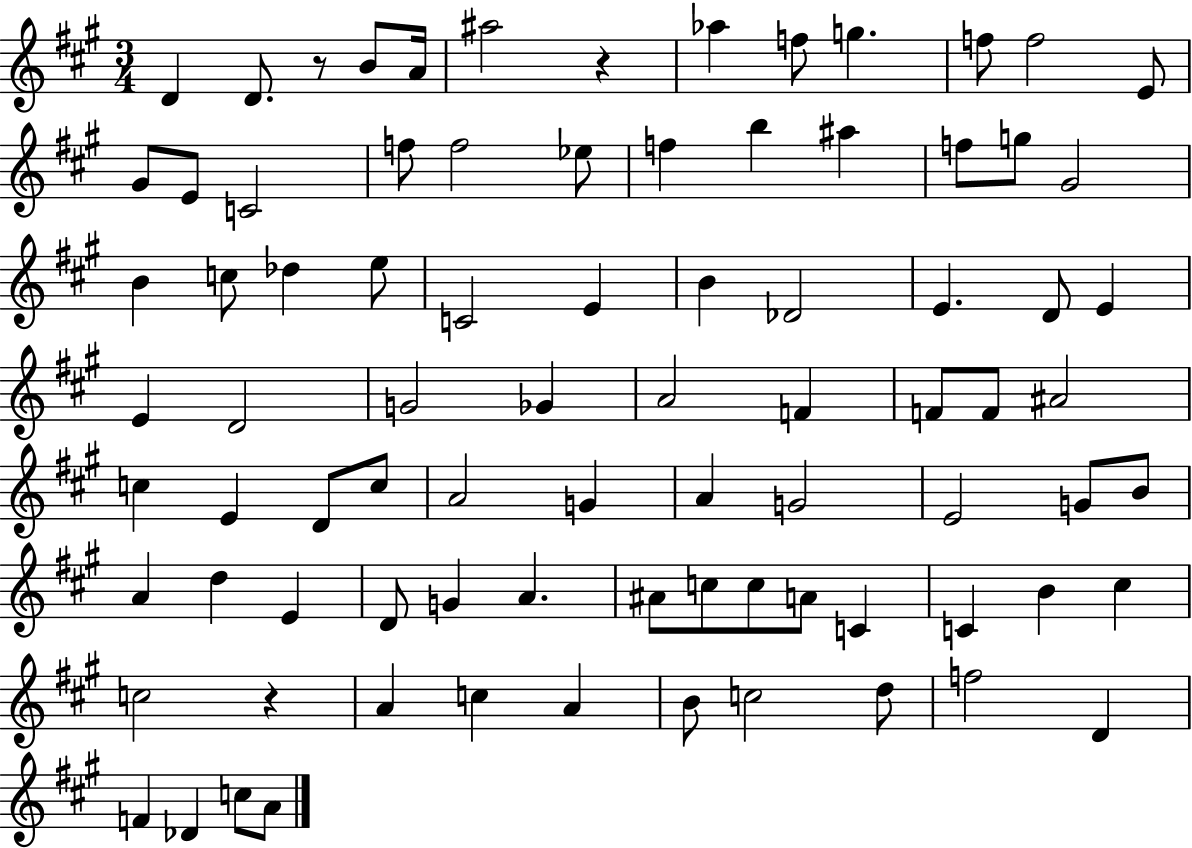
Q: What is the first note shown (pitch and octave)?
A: D4